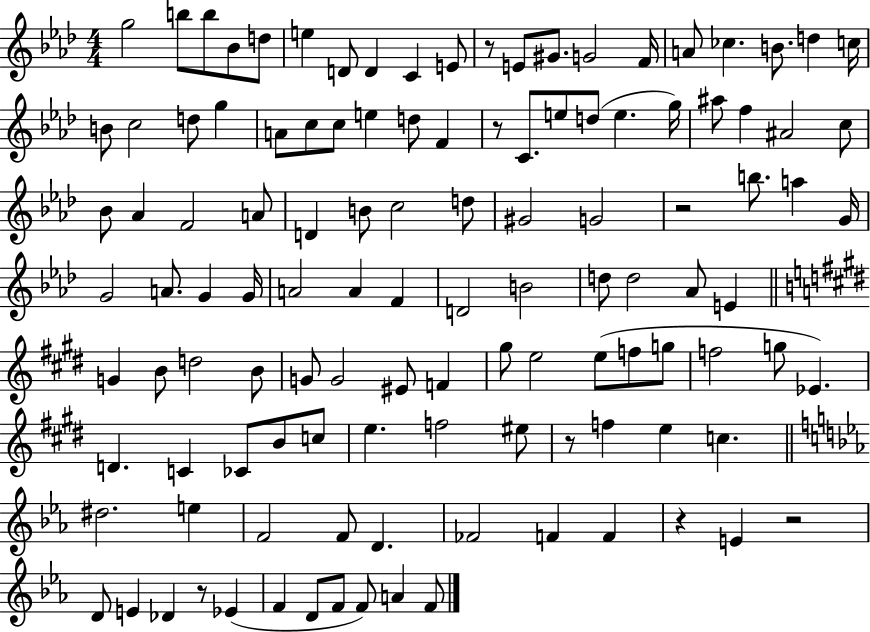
X:1
T:
M:4/4
L:1/8
K:Ab
g4 =b =b _B =d | =e2 =D =D2 C2 =E | z =E ^G3/2 =G4 F/2 | =A _c3 =B3/2 =d2 =c/2 |
=B c4 =d g2 | =A c c =e2 =d F2 | z C3/2 =e (=d =e3 g/2) | ^a f2 ^A4 c |
B A2 F4 =A | =D2 =B c4 =d | ^G4 =G4 | z4 =b3/2 =a2 G/2 |
G4 =A3/2 G2 G/2 | =A4 =A2 F2 | =D4 =B4 | =d =d4 A =E2 ||
K:E
=G2 B =d4 B | =G =G4 ^E =F2 | g e4 (e =f =g | =f4 =g _E3) |
=D3 =C2 _C B =c | e3 =f4 ^e | z =f2 e2 =c3 ||
K:Cm
^d6 =e2 | F4 F D3 | _F4 =F2 =F2 | z2 =E2 z4 |
D =E2 _D2 z (_E2 | F2 D F F) =A2 F |]